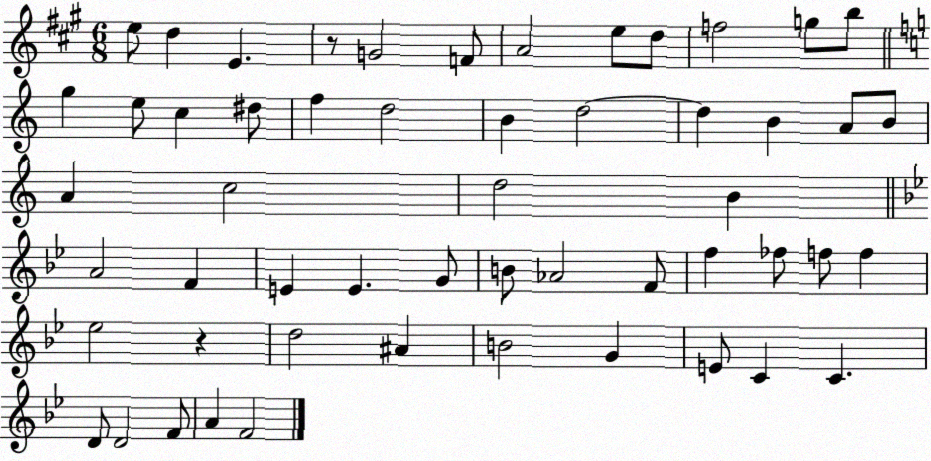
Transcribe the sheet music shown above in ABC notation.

X:1
T:
M:6/8
L:1/8
K:A
e d2 E3 | z =G4 =F | A4 e d | =f4 =g b ||
K:Am
g2 e c2 ^d | f2 d4 | B2 d4- | d2 B2 A B |
A2 c4 | d4 B2 ||
K:Bb
A4 F2 | =E2 =E3 G | =B _A4 F | f2 _f =f =f2 |
e4 z2 | d4 ^A2 | =B4 G2 | =E C2 C3 |
D D4 F | A2 F4 |]